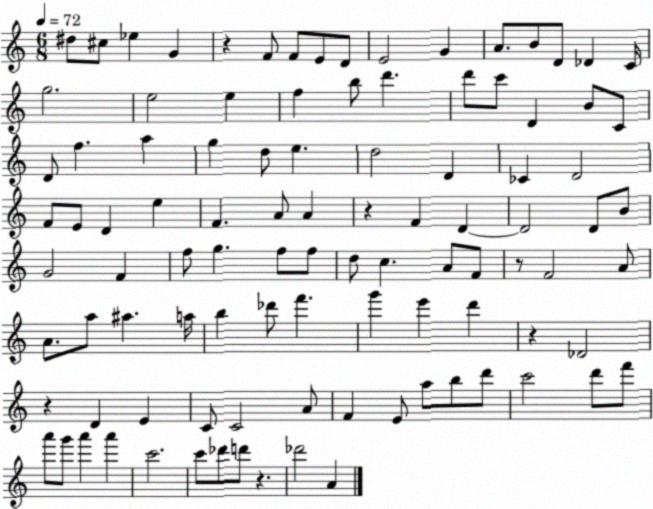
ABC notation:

X:1
T:
M:6/8
L:1/8
Q:1/4=72
K:C
^d ^c _e2 G2 | z2 F F E D | E4 G2 | A3/2 B D _D2 C/2 |
g6 | e4 e2 | f2 b d'3 | d' c' D2 B C |
D f3 a2 | g2 d e3 | d4 D2 | _C2 D4 |
F E D2 e2 | F3 A A2 | z2 F2 D2- | D4 D B |
G4 F2 | f g3 f f | d c3 A F | z F4 A |
A3/2 a ^a3 =a/2 | b2 _d' f'3 | g'2 e'2 d'2 | z2 _D4 |
z2 D2 E2 | C C4 A | F2 E a b d' | c'4 d' f' |
a' g' a'2 a'2 | c'6 | c' _d' =d' z3 | _d'4 A2 |]